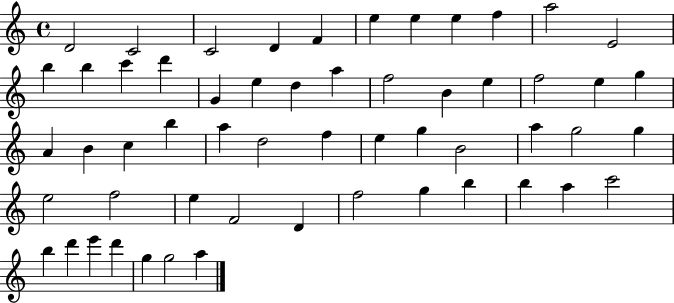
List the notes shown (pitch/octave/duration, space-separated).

D4/h C4/h C4/h D4/q F4/q E5/q E5/q E5/q F5/q A5/h E4/h B5/q B5/q C6/q D6/q G4/q E5/q D5/q A5/q F5/h B4/q E5/q F5/h E5/q G5/q A4/q B4/q C5/q B5/q A5/q D5/h F5/q E5/q G5/q B4/h A5/q G5/h G5/q E5/h F5/h E5/q F4/h D4/q F5/h G5/q B5/q B5/q A5/q C6/h B5/q D6/q E6/q D6/q G5/q G5/h A5/q